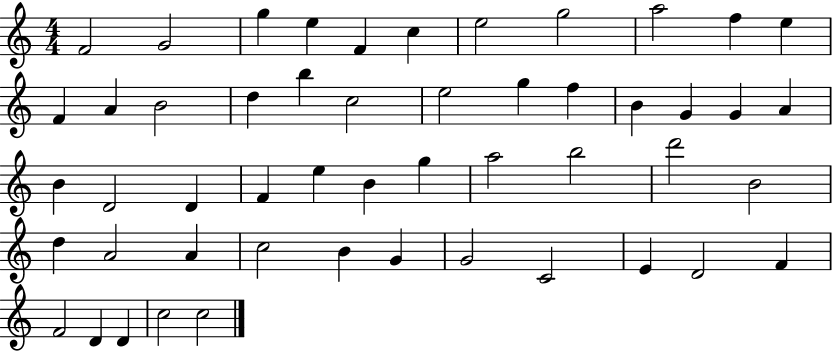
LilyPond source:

{
  \clef treble
  \numericTimeSignature
  \time 4/4
  \key c \major
  f'2 g'2 | g''4 e''4 f'4 c''4 | e''2 g''2 | a''2 f''4 e''4 | \break f'4 a'4 b'2 | d''4 b''4 c''2 | e''2 g''4 f''4 | b'4 g'4 g'4 a'4 | \break b'4 d'2 d'4 | f'4 e''4 b'4 g''4 | a''2 b''2 | d'''2 b'2 | \break d''4 a'2 a'4 | c''2 b'4 g'4 | g'2 c'2 | e'4 d'2 f'4 | \break f'2 d'4 d'4 | c''2 c''2 | \bar "|."
}